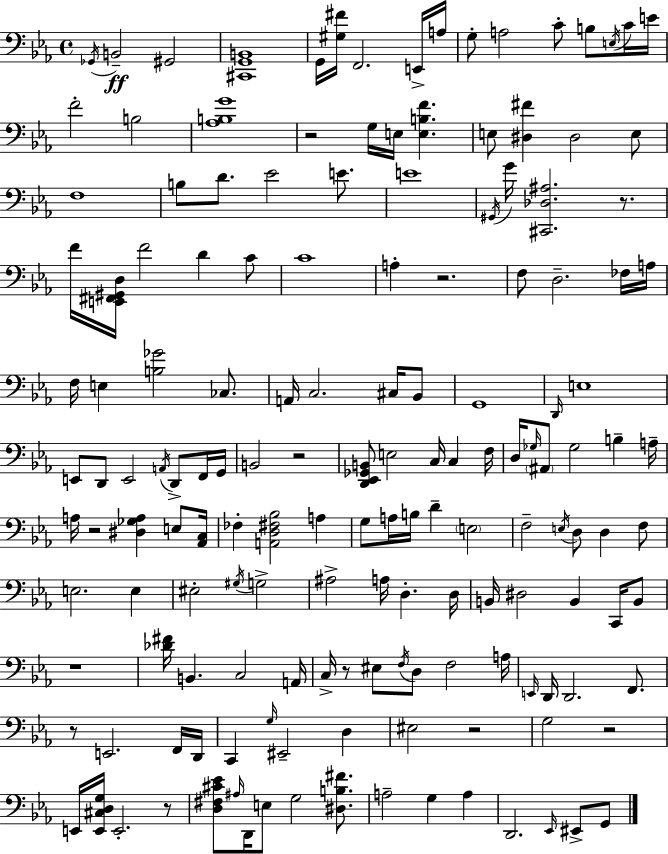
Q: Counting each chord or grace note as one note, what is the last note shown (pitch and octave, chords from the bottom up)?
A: G2